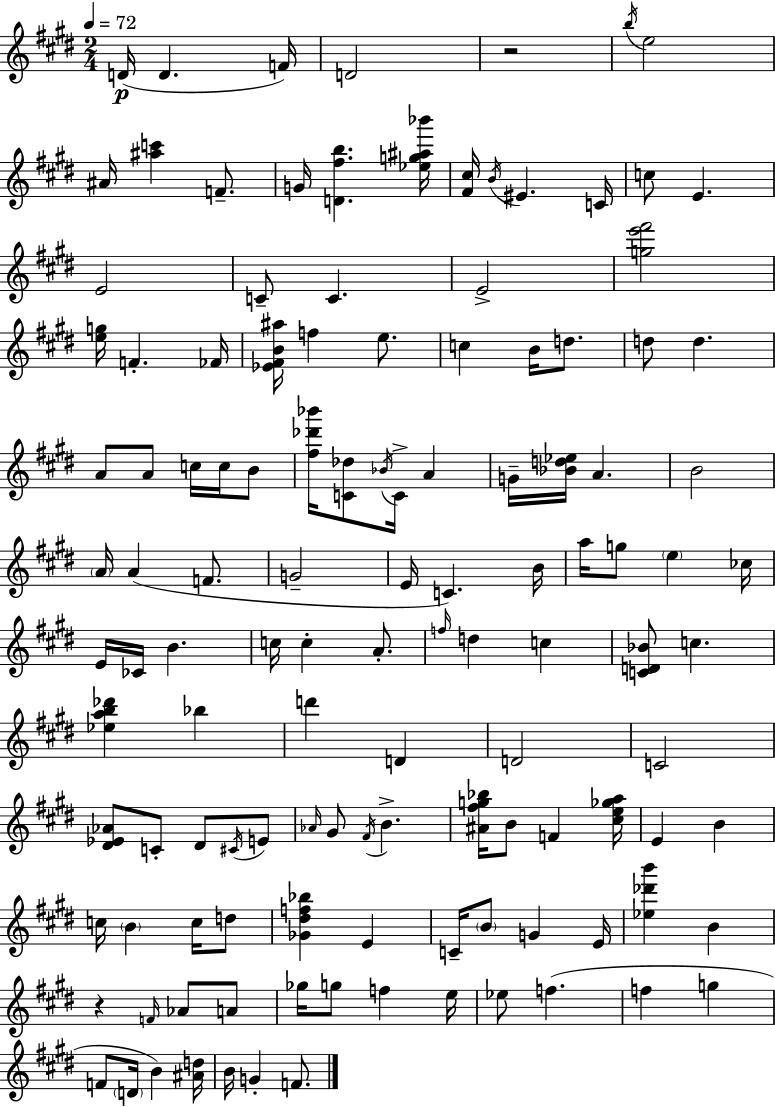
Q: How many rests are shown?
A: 2